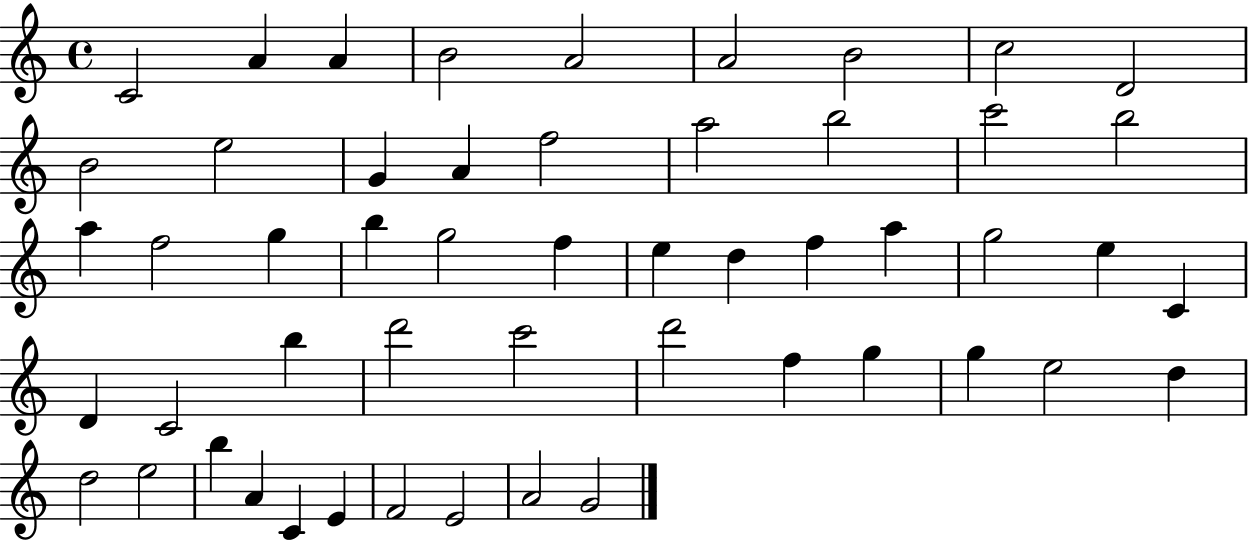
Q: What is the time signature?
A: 4/4